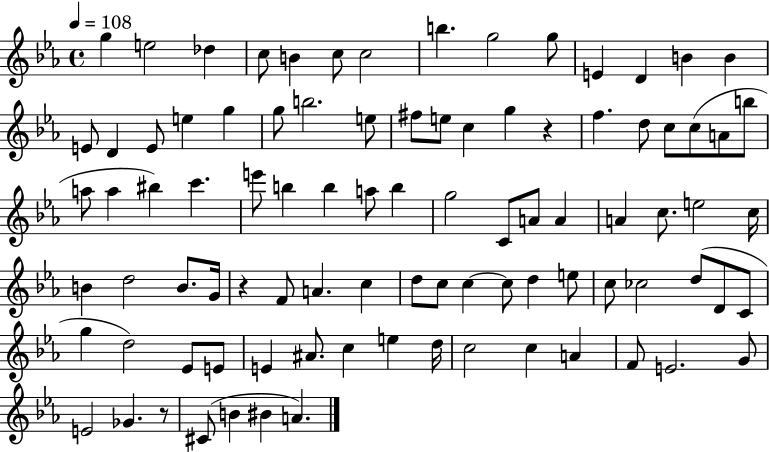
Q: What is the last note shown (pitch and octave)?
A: A4